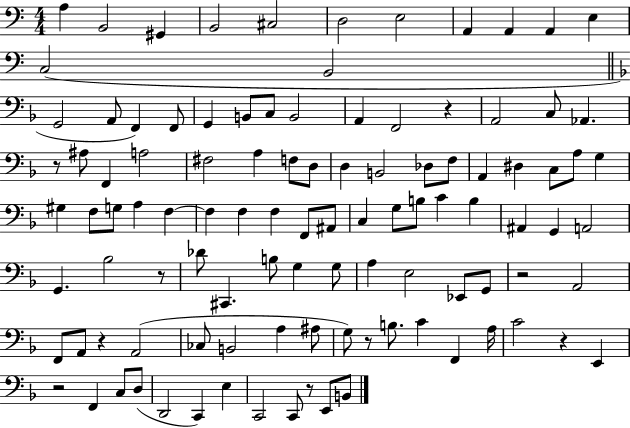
X:1
T:
M:4/4
L:1/8
K:C clef=bass
A,2 B,,4 ^G,,2 | B,,4 ^C,4 | D,4 E,4 | A,,2 A,,2 A,,2 E,2 |
(C,4 B,,4 ||
K:Dm clef=bass
G,,4 A,, F,,2) F,, | G,,2 =B,, C, =B,,4 | A,,2 F,,4 z2 | A,,4 C, _A,,3 |
z ^A, F,,2 =A,4 | ^F,4 A,2 =F, D, | D,2 =B,,4 _D, F, | A,,2 ^D,2 C, A, G,2 |
^G,2 F, =G, A,2 F,2- | F,2 F,2 F,2 F,, ^A,, | C,2 G, =B, C2 =B,2 | ^A,,2 G,,2 =A,,4 |
G,,3 B,4 z | _D ^C,,3 =B, G,2 G, | A,2 E,4 _E,, G,, | z4 A,,4 |
F,, A,, z2 (A,,4 | _C, =B,,4 A,2 ^A, | G,) z =B,3/2 C2 F,,2 A,/2 | C4 z2 E,,2 |
z4 F,,2 C, (D, | D,,4 C,,2) E,2 | C,,4 C,, z E,, =B,, |]